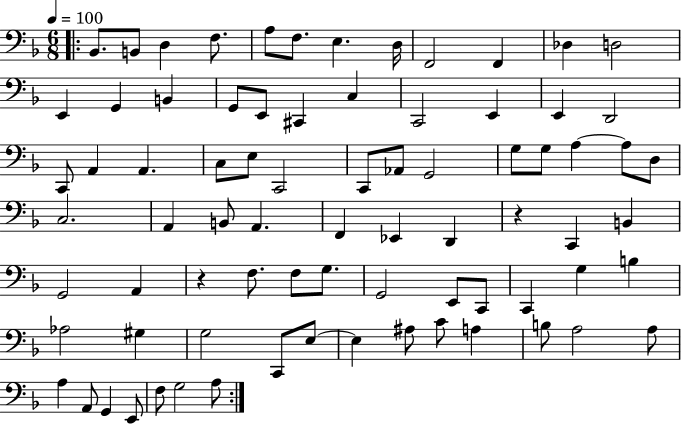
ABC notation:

X:1
T:
M:6/8
L:1/8
Q:1/4=100
K:F clef=bass
|: B,,3/2 =B,, D,2 F,3/2 | A, F,3/2 E,3 D,/2 | F,,4 F,,2 | _D,2 =D,4 |
E,,2 G,,2 =B,,2 | G,, E,, ^C,,2 =C,2 | C,,4 E,,2 | E,,2 D,,4 |
C,, A,,2 A,,3 | C, E, C,,4 | C,, _A,, G,,4 | G, G, A,2- A, D, |
C,6 | A,,2 =B,, A,,3 | F,,2 _E,,2 D,,2 | z2 C,,2 =B,,2 |
G,,4 A,,2 | z2 F,3/2 F, G,3/2 | G,,4 E,, C,, | C,,2 G,2 =B,2 |
_A,4 ^G,2 | G,4 C,, E,- | E,2 ^A, C =A,2 | =B, A,4 A, |
A,2 A,, G,,2 E,, | F, G,4 A, :|